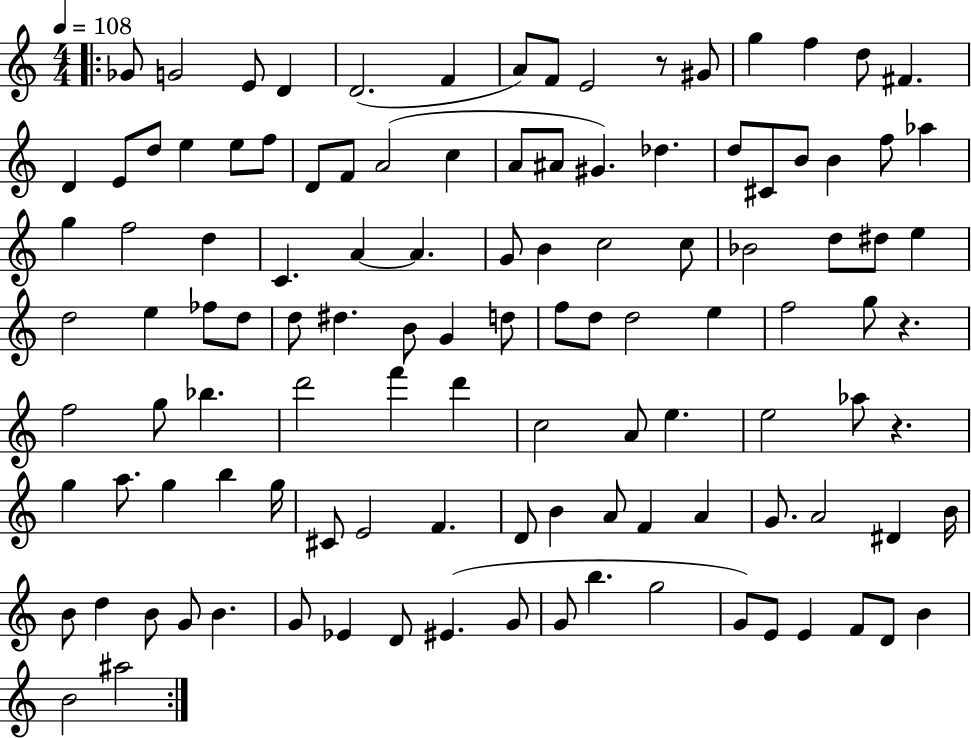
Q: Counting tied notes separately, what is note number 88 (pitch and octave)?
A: G4